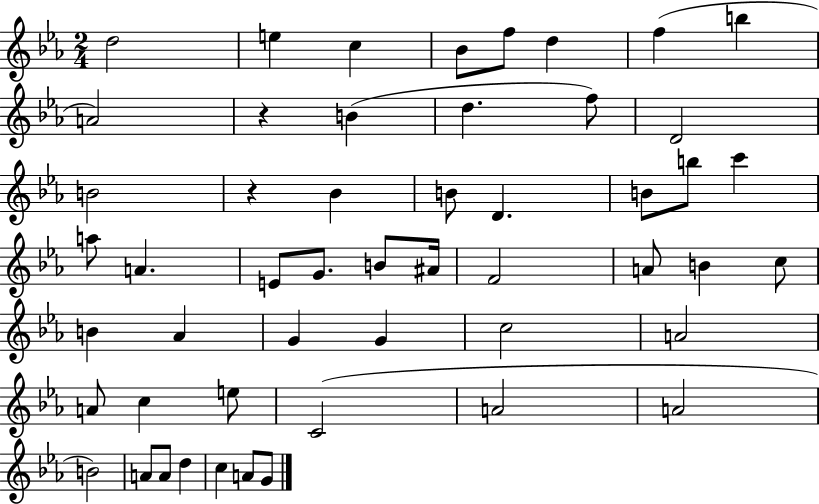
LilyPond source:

{
  \clef treble
  \numericTimeSignature
  \time 2/4
  \key ees \major
  d''2 | e''4 c''4 | bes'8 f''8 d''4 | f''4( b''4 | \break a'2) | r4 b'4( | d''4. f''8) | d'2 | \break b'2 | r4 bes'4 | b'8 d'4. | b'8 b''8 c'''4 | \break a''8 a'4. | e'8 g'8. b'8 ais'16 | f'2 | a'8 b'4 c''8 | \break b'4 aes'4 | g'4 g'4 | c''2 | a'2 | \break a'8 c''4 e''8 | c'2( | a'2 | a'2 | \break b'2) | a'8 a'8 d''4 | c''4 a'8 g'8 | \bar "|."
}